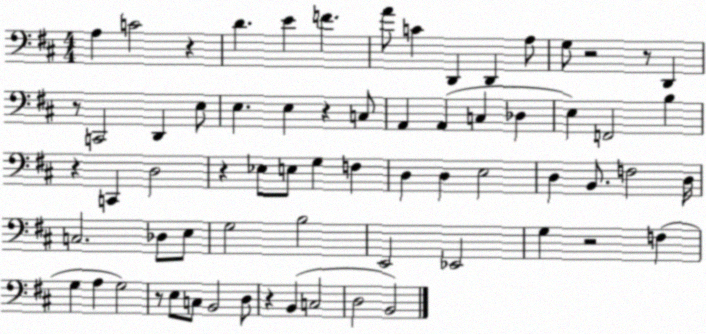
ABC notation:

X:1
T:
M:4/4
L:1/8
K:D clef=bass
A,2 =C4 z2 | D3 E2 =F3 | A =C2 D,,2 D,,2 A, | G, z4 z D,,2 |
z =C,,4 D,,2 E, | E,3 E,2 z2 =C, | A,,2 (A,,2 =C,2 _D,2 | E,2) =F,,4 B,2 |
z2 =C,,2 D,4 | z2 _E, =E, G,2 =F,2 | D,2 D,2 E,4 | D,2 B,,3/2 =F,4 D,/2 |
=C,6 _D, E, | G,4 B,4 | E,,4 _E,,4 | G,2 z4 (=F,2 |
G,2 A,2 G,4) | z E, =C, B,,4 D, | z2 (B,,2 =C,4 | D,4 B,,4) |]